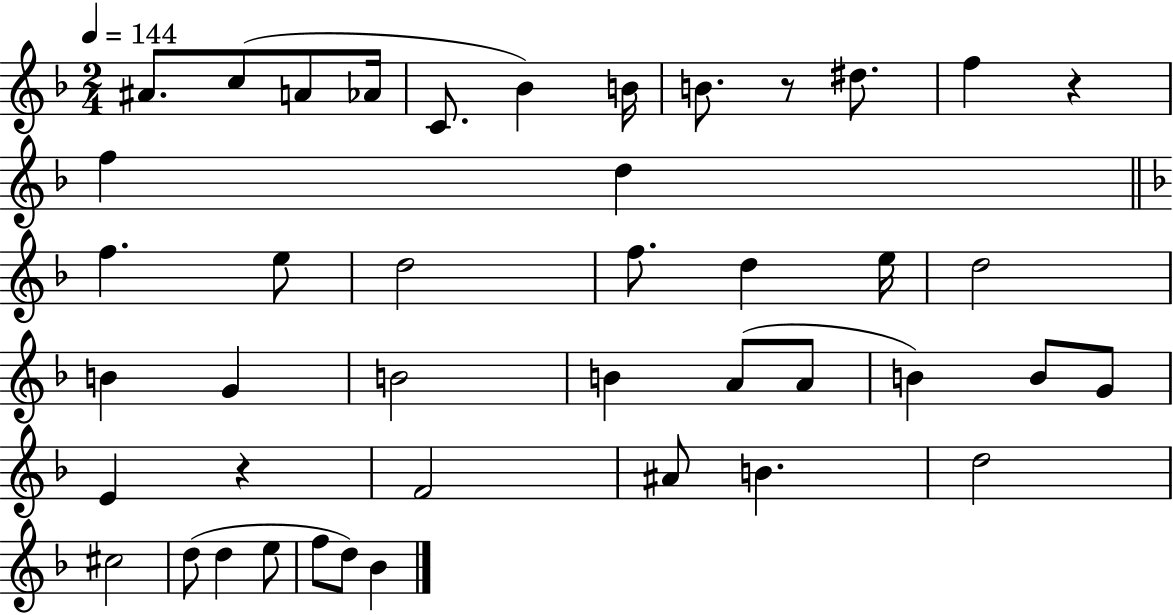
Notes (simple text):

A#4/e. C5/e A4/e Ab4/s C4/e. Bb4/q B4/s B4/e. R/e D#5/e. F5/q R/q F5/q D5/q F5/q. E5/e D5/h F5/e. D5/q E5/s D5/h B4/q G4/q B4/h B4/q A4/e A4/e B4/q B4/e G4/e E4/q R/q F4/h A#4/e B4/q. D5/h C#5/h D5/e D5/q E5/e F5/e D5/e Bb4/q